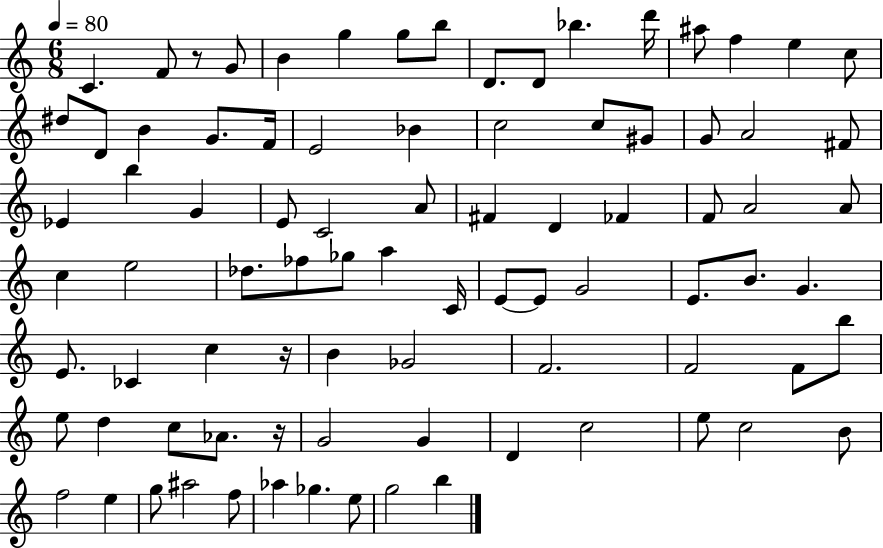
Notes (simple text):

C4/q. F4/e R/e G4/e B4/q G5/q G5/e B5/e D4/e. D4/e Bb5/q. D6/s A#5/e F5/q E5/q C5/e D#5/e D4/e B4/q G4/e. F4/s E4/h Bb4/q C5/h C5/e G#4/e G4/e A4/h F#4/e Eb4/q B5/q G4/q E4/e C4/h A4/e F#4/q D4/q Fb4/q F4/e A4/h A4/e C5/q E5/h Db5/e. Fb5/e Gb5/e A5/q C4/s E4/e E4/e G4/h E4/e. B4/e. G4/q. E4/e. Cb4/q C5/q R/s B4/q Gb4/h F4/h. F4/h F4/e B5/e E5/e D5/q C5/e Ab4/e. R/s G4/h G4/q D4/q C5/h E5/e C5/h B4/e F5/h E5/q G5/e A#5/h F5/e Ab5/q Gb5/q. E5/e G5/h B5/q